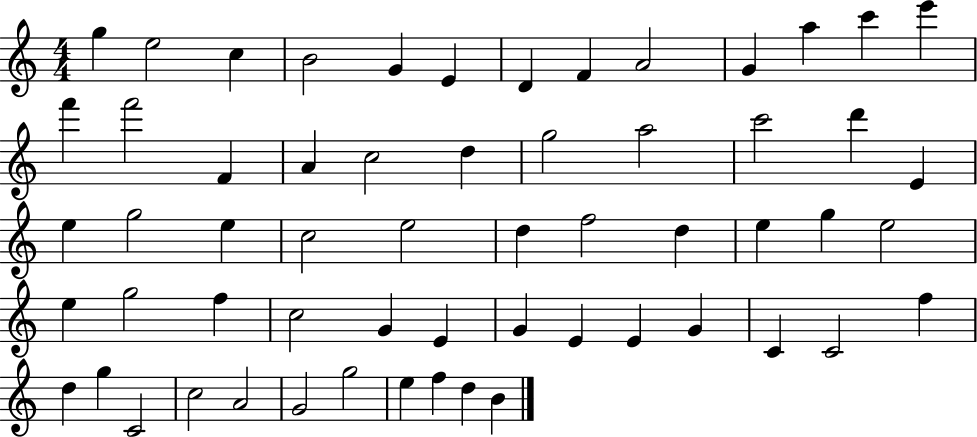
G5/q E5/h C5/q B4/h G4/q E4/q D4/q F4/q A4/h G4/q A5/q C6/q E6/q F6/q F6/h F4/q A4/q C5/h D5/q G5/h A5/h C6/h D6/q E4/q E5/q G5/h E5/q C5/h E5/h D5/q F5/h D5/q E5/q G5/q E5/h E5/q G5/h F5/q C5/h G4/q E4/q G4/q E4/q E4/q G4/q C4/q C4/h F5/q D5/q G5/q C4/h C5/h A4/h G4/h G5/h E5/q F5/q D5/q B4/q